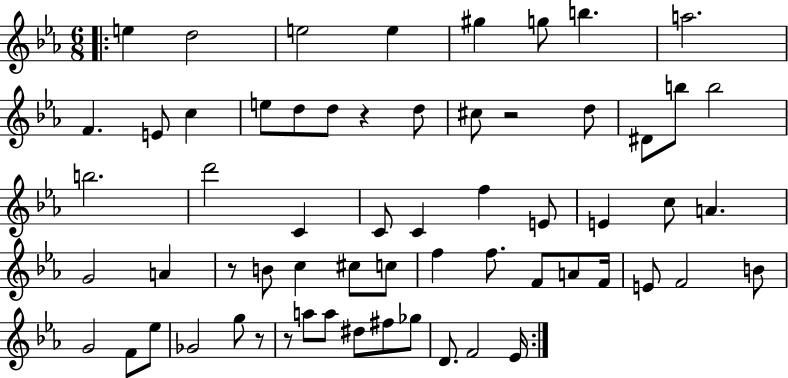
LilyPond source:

{
  \clef treble
  \numericTimeSignature
  \time 6/8
  \key ees \major
  \repeat volta 2 { \bar ".|:" e''4 d''2 | e''2 e''4 | gis''4 g''8 b''4. | a''2. | \break f'4. e'8 c''4 | e''8 d''8 d''8 r4 d''8 | cis''8 r2 d''8 | dis'8 b''8 b''2 | \break b''2. | d'''2 c'4 | c'8 c'4 f''4 e'8 | e'4 c''8 a'4. | \break g'2 a'4 | r8 b'8 c''4 cis''8 c''8 | f''4 f''8. f'8 a'8 f'16 | e'8 f'2 b'8 | \break g'2 f'8 ees''8 | ges'2 g''8 r8 | r8 a''8 a''8 dis''8 fis''8 ges''8 | d'8. f'2 ees'16 | \break }
}